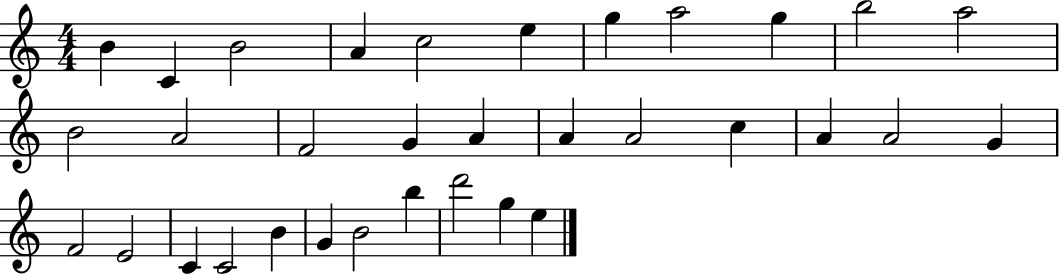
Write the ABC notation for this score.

X:1
T:
M:4/4
L:1/8
K:C
B2 C2 B4 | A2 c4 e2 | g2 a4 g2 | b4 a4 |
B4 A4 | F4 G2 A2 | A2 A4 c2 | A2 A4 G2 |
F4 E4 | C2 C4 B2 | G2 B4 b2 | d'4 g2 e2 |]